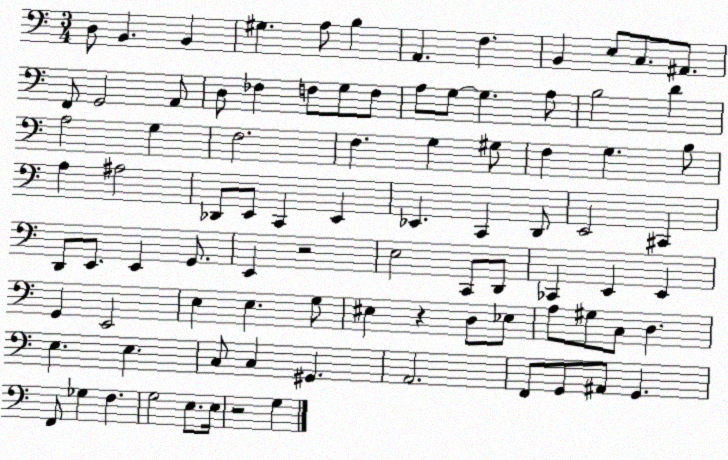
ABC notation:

X:1
T:
M:3/4
L:1/8
K:C clef=bass
D, B,,3 B,,2 | ^G,3 A, B,2 | A,,3 F,3 | B,,2 E, C,3/2 ^A,,3/2 |
F,, G,,4 A,, | D, _F,2 =F, G, =F, | A, G,- G,3 A, | B,4 D2 |
A,4 G,2 | F,6 | F,3 G,2 ^G, | F,2 G,3 B, |
A,2 ^A,4 | _D,, E,, C,,2 E,,2 | _E,,3 C,,2 D,, | E,,4 ^C,,2 |
D,, E,,3/2 E,,2 G,,3/2 | E,,2 z4 | E,4 C,, D,, | _C,,2 E,,2 E,,2 |
G,,2 E,,4 | E,2 E,3 G, | ^E,2 z2 D, _E, | A, ^G, C, D,3 |
E,3 E,3 | C, C,2 ^G,,3 | A,,6 | F,, G,, ^A,, G,,3 |
F,, _G,2 F,3 | G,4 E,3/2 E,/2 | z4 G,2 |]